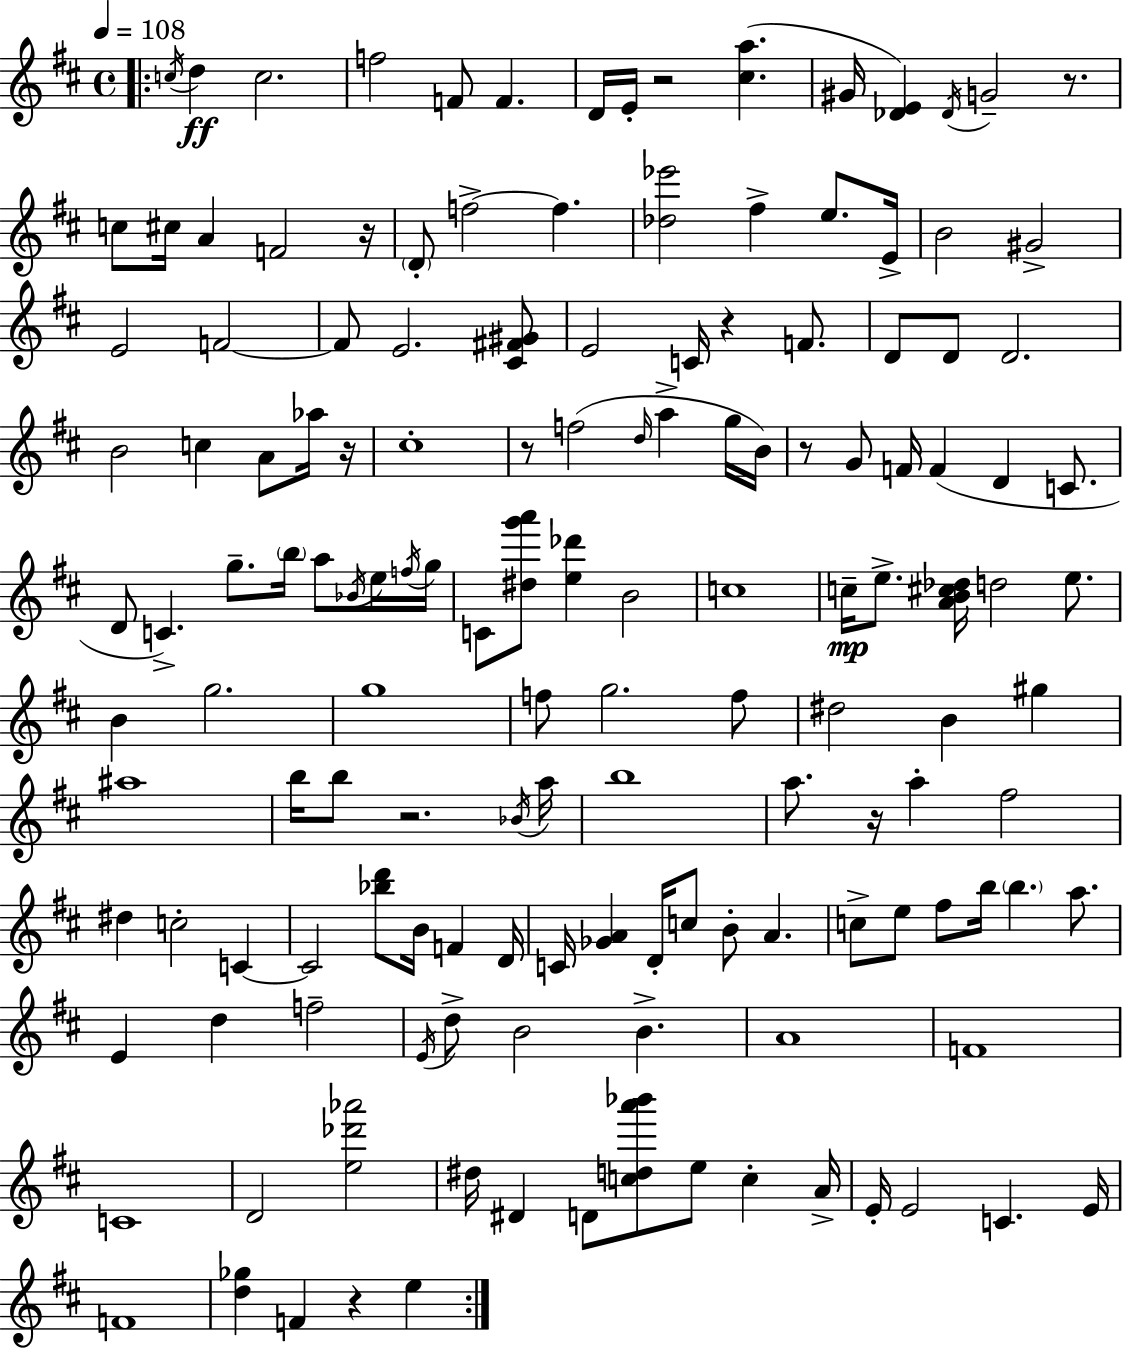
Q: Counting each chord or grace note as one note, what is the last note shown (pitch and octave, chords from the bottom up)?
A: E5